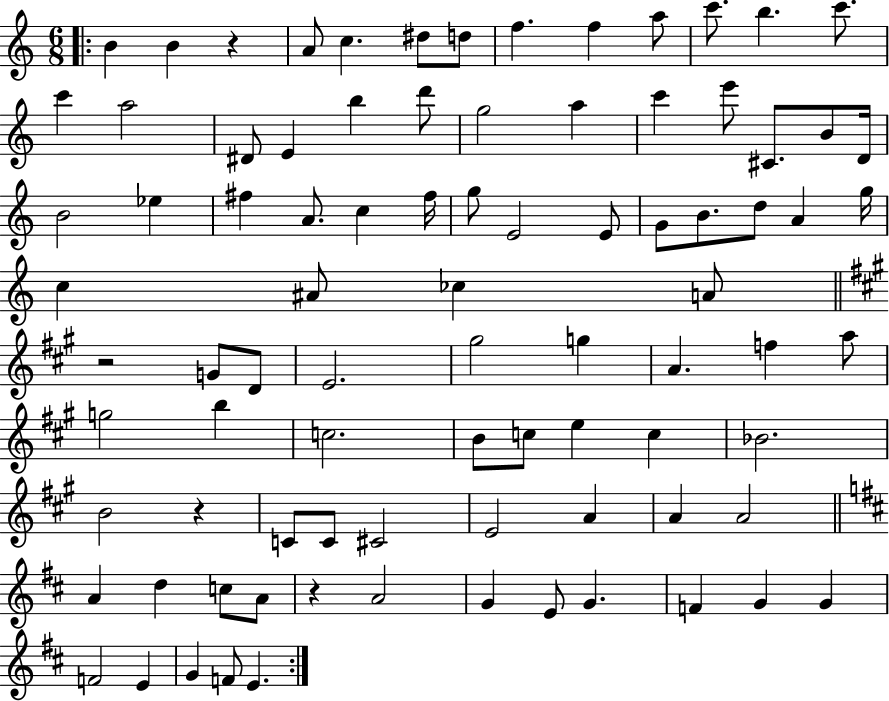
{
  \clef treble
  \numericTimeSignature
  \time 6/8
  \key c \major
  \repeat volta 2 { \bar ".|:" b'4 b'4 r4 | a'8 c''4. dis''8 d''8 | f''4. f''4 a''8 | c'''8. b''4. c'''8. | \break c'''4 a''2 | dis'8 e'4 b''4 d'''8 | g''2 a''4 | c'''4 e'''8 cis'8. b'8 d'16 | \break b'2 ees''4 | fis''4 a'8. c''4 fis''16 | g''8 e'2 e'8 | g'8 b'8. d''8 a'4 g''16 | \break c''4 ais'8 ces''4 a'8 | \bar "||" \break \key a \major r2 g'8 d'8 | e'2. | gis''2 g''4 | a'4. f''4 a''8 | \break g''2 b''4 | c''2. | b'8 c''8 e''4 c''4 | bes'2. | \break b'2 r4 | c'8 c'8 cis'2 | e'2 a'4 | a'4 a'2 | \break \bar "||" \break \key d \major a'4 d''4 c''8 a'8 | r4 a'2 | g'4 e'8 g'4. | f'4 g'4 g'4 | \break f'2 e'4 | g'4 f'8 e'4. | }
}